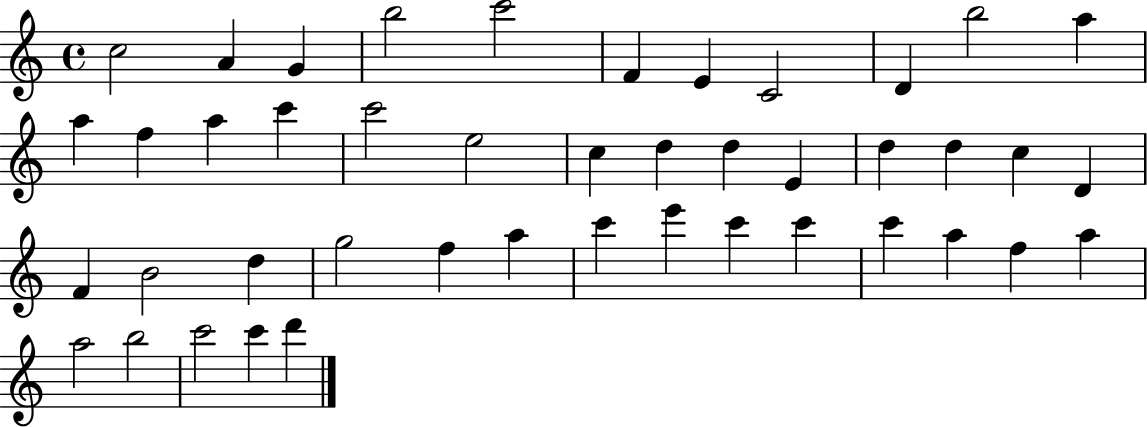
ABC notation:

X:1
T:
M:C
L:1/8
K:C
c4 A2 G2 | b4 c'4 | F2 E2 C4 | D2 b4 a2 |
a2 f2 a2 c'2 | c'4 e4 | c2 d2 d2 E2 | d2 d2 c2 D2 |
F2 B4 d2 | g4 f2 a2 | c'2 e'2 c'2 c'2 | c'2 a2 f2 a2 |
a4 b4 | c'4 c'2 d'2 |]